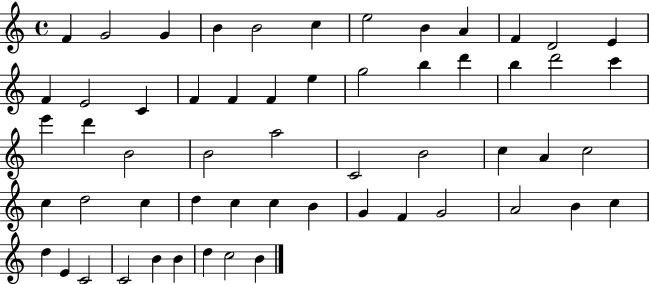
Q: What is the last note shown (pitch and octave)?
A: B4